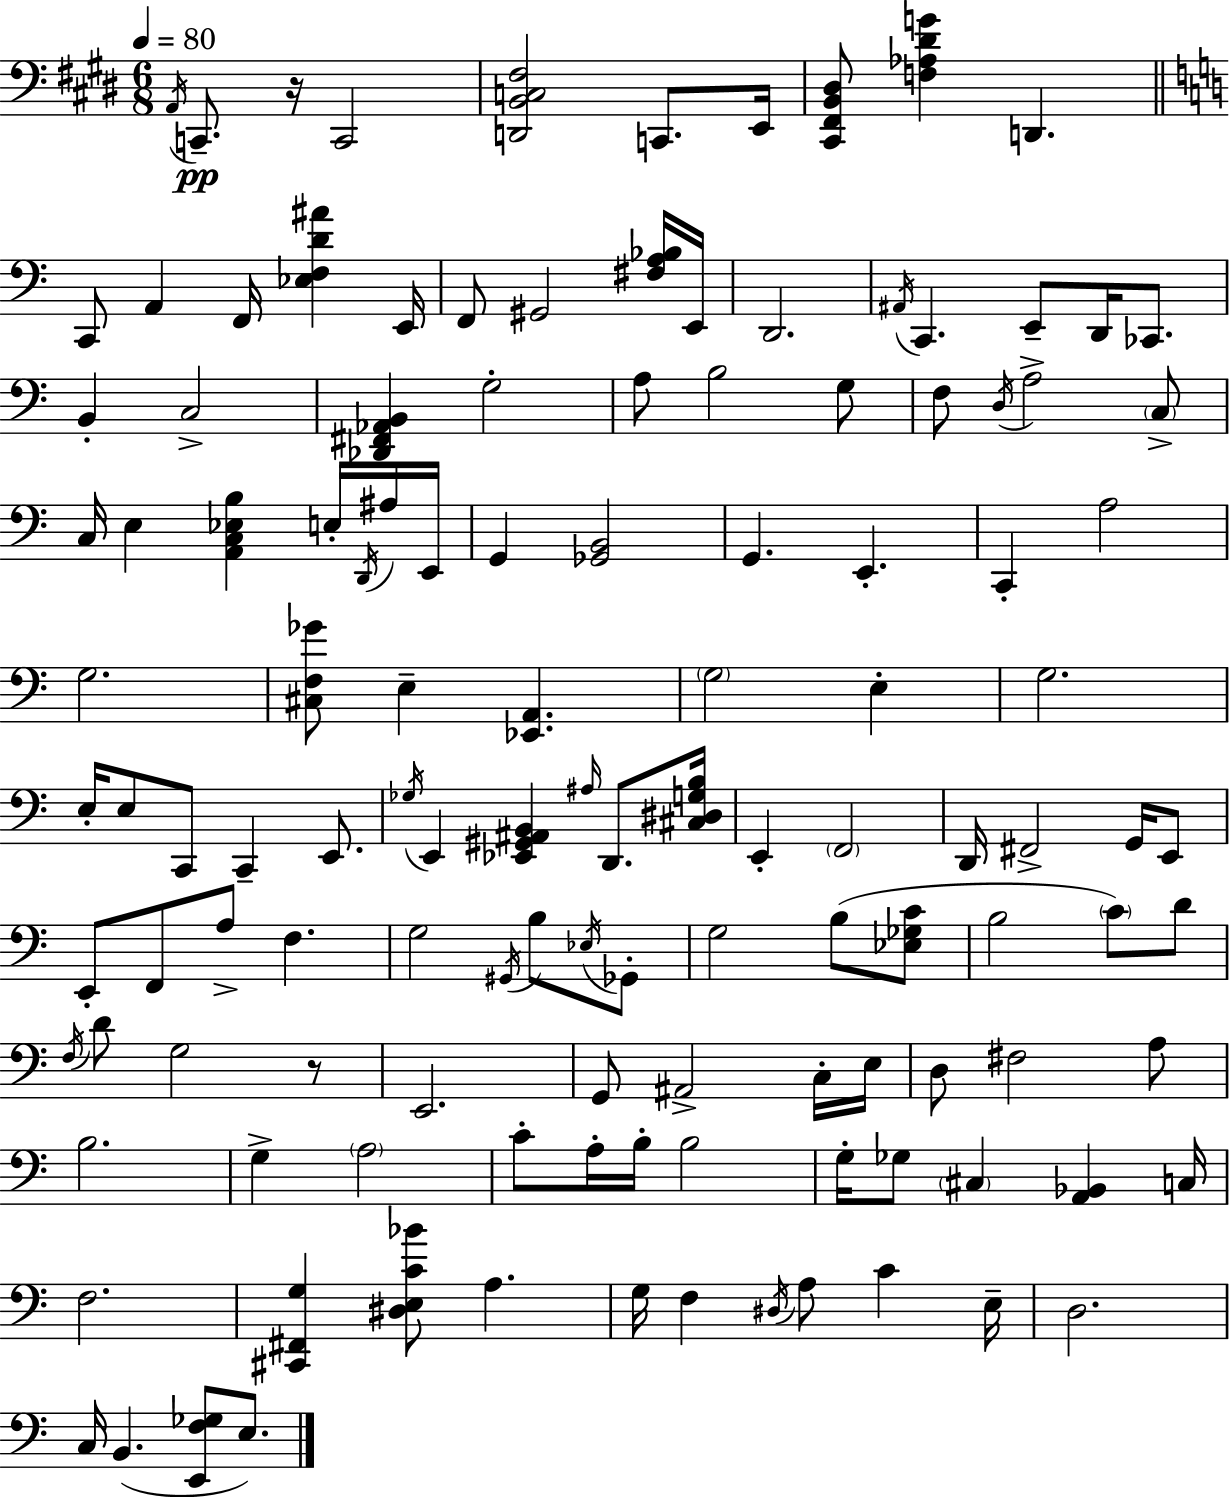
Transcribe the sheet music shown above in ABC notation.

X:1
T:
M:6/8
L:1/8
Q:1/4=80
K:E clef=bass
{/A,,/2} !pp!!tenuto!=C,,3/2 z/2 =C,,4 | [=D,,B,,=C,F,]4 =C,,3/2 E,,/2 | [C,,F,,B,,D,] [=F,_A,D=G]2 =D,,3 ||
K:C clef=bass
C,, A,,2 F,,/2 [_E,F,D^A]2 =E,,/2 | F,, ^G,,4 [^F,A,_B,]/2 E,,/2 | D,,6 | {/^A,,/2} C,,3 !tenuto!E,, D,,/2 _C,,3/2 |
.B,,2 !accent!C,4 | [_D,,^F,,_A,,B,,]2 .G,4 | A, B,4 G, | F, {/D,/2} !accent!A,4 !accent!C, |
C,/2 E,2 [A,,C,_E,B,]2 .=E,/2 {/D,,/2} ^A,/2 =E,,/2 | G,,2 [_G,,B,,]4 | G,,3 .E,,3 | .C,,2 A,4 |
G,6 | [^C,F,_G] !tenuto!E,2 [_E,,A,,]3 | G,4 .E,2 | G,6 |
.E,/2 E, C,, !tenuto!C,,2 E,,3/2 | {/_G,/2} E,,2 [_E,,^G,,^A,,B,,]2 {^A,/2} D,,3/2 [^C,^D,=G,B,]/2 | .E,,2 F,,4 | D,,/2 !accent!^F,,4 G,,/2 E,, |
.E,, F,, !accent!A, F,3 | G,4 {/^G,,/2} B, {/_E,/2} ._G,, | G,4 (B, [_E,_G,C] | B,4 C) D |
{/F,/2} D G,4 z | E,,6 | G,, !accent!^A,,4 .C,/2 E,/2 | D, ^F,4 A, |
B,6 | !accent!G,2 A,4 | .C .A,/2 .B,/2 B,4 | .G,/2 _G, ^C,2 [A,,_B,,]2 =C,/2 |
F,6 | [^C,,^F,,G,]2 [^D,E,=C_B] A,3 | G,/2 F,2 {/^D,/2} A, C2 !tenuto!E,/2 | D,6 |
C,/2 (B,,3 [E,,F,_G,] E,3/2) |]